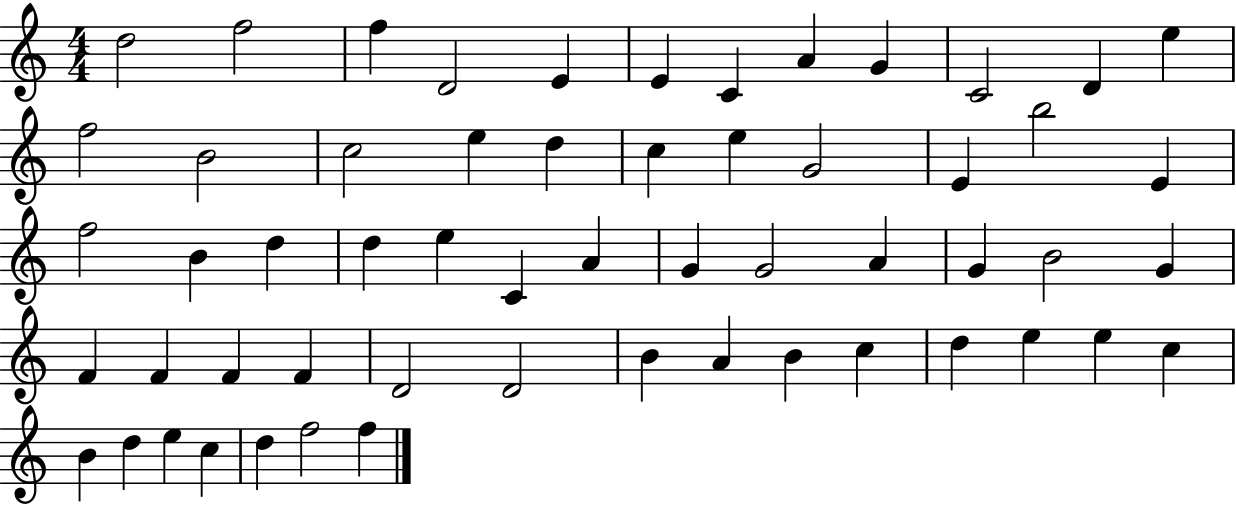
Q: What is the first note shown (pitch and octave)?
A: D5